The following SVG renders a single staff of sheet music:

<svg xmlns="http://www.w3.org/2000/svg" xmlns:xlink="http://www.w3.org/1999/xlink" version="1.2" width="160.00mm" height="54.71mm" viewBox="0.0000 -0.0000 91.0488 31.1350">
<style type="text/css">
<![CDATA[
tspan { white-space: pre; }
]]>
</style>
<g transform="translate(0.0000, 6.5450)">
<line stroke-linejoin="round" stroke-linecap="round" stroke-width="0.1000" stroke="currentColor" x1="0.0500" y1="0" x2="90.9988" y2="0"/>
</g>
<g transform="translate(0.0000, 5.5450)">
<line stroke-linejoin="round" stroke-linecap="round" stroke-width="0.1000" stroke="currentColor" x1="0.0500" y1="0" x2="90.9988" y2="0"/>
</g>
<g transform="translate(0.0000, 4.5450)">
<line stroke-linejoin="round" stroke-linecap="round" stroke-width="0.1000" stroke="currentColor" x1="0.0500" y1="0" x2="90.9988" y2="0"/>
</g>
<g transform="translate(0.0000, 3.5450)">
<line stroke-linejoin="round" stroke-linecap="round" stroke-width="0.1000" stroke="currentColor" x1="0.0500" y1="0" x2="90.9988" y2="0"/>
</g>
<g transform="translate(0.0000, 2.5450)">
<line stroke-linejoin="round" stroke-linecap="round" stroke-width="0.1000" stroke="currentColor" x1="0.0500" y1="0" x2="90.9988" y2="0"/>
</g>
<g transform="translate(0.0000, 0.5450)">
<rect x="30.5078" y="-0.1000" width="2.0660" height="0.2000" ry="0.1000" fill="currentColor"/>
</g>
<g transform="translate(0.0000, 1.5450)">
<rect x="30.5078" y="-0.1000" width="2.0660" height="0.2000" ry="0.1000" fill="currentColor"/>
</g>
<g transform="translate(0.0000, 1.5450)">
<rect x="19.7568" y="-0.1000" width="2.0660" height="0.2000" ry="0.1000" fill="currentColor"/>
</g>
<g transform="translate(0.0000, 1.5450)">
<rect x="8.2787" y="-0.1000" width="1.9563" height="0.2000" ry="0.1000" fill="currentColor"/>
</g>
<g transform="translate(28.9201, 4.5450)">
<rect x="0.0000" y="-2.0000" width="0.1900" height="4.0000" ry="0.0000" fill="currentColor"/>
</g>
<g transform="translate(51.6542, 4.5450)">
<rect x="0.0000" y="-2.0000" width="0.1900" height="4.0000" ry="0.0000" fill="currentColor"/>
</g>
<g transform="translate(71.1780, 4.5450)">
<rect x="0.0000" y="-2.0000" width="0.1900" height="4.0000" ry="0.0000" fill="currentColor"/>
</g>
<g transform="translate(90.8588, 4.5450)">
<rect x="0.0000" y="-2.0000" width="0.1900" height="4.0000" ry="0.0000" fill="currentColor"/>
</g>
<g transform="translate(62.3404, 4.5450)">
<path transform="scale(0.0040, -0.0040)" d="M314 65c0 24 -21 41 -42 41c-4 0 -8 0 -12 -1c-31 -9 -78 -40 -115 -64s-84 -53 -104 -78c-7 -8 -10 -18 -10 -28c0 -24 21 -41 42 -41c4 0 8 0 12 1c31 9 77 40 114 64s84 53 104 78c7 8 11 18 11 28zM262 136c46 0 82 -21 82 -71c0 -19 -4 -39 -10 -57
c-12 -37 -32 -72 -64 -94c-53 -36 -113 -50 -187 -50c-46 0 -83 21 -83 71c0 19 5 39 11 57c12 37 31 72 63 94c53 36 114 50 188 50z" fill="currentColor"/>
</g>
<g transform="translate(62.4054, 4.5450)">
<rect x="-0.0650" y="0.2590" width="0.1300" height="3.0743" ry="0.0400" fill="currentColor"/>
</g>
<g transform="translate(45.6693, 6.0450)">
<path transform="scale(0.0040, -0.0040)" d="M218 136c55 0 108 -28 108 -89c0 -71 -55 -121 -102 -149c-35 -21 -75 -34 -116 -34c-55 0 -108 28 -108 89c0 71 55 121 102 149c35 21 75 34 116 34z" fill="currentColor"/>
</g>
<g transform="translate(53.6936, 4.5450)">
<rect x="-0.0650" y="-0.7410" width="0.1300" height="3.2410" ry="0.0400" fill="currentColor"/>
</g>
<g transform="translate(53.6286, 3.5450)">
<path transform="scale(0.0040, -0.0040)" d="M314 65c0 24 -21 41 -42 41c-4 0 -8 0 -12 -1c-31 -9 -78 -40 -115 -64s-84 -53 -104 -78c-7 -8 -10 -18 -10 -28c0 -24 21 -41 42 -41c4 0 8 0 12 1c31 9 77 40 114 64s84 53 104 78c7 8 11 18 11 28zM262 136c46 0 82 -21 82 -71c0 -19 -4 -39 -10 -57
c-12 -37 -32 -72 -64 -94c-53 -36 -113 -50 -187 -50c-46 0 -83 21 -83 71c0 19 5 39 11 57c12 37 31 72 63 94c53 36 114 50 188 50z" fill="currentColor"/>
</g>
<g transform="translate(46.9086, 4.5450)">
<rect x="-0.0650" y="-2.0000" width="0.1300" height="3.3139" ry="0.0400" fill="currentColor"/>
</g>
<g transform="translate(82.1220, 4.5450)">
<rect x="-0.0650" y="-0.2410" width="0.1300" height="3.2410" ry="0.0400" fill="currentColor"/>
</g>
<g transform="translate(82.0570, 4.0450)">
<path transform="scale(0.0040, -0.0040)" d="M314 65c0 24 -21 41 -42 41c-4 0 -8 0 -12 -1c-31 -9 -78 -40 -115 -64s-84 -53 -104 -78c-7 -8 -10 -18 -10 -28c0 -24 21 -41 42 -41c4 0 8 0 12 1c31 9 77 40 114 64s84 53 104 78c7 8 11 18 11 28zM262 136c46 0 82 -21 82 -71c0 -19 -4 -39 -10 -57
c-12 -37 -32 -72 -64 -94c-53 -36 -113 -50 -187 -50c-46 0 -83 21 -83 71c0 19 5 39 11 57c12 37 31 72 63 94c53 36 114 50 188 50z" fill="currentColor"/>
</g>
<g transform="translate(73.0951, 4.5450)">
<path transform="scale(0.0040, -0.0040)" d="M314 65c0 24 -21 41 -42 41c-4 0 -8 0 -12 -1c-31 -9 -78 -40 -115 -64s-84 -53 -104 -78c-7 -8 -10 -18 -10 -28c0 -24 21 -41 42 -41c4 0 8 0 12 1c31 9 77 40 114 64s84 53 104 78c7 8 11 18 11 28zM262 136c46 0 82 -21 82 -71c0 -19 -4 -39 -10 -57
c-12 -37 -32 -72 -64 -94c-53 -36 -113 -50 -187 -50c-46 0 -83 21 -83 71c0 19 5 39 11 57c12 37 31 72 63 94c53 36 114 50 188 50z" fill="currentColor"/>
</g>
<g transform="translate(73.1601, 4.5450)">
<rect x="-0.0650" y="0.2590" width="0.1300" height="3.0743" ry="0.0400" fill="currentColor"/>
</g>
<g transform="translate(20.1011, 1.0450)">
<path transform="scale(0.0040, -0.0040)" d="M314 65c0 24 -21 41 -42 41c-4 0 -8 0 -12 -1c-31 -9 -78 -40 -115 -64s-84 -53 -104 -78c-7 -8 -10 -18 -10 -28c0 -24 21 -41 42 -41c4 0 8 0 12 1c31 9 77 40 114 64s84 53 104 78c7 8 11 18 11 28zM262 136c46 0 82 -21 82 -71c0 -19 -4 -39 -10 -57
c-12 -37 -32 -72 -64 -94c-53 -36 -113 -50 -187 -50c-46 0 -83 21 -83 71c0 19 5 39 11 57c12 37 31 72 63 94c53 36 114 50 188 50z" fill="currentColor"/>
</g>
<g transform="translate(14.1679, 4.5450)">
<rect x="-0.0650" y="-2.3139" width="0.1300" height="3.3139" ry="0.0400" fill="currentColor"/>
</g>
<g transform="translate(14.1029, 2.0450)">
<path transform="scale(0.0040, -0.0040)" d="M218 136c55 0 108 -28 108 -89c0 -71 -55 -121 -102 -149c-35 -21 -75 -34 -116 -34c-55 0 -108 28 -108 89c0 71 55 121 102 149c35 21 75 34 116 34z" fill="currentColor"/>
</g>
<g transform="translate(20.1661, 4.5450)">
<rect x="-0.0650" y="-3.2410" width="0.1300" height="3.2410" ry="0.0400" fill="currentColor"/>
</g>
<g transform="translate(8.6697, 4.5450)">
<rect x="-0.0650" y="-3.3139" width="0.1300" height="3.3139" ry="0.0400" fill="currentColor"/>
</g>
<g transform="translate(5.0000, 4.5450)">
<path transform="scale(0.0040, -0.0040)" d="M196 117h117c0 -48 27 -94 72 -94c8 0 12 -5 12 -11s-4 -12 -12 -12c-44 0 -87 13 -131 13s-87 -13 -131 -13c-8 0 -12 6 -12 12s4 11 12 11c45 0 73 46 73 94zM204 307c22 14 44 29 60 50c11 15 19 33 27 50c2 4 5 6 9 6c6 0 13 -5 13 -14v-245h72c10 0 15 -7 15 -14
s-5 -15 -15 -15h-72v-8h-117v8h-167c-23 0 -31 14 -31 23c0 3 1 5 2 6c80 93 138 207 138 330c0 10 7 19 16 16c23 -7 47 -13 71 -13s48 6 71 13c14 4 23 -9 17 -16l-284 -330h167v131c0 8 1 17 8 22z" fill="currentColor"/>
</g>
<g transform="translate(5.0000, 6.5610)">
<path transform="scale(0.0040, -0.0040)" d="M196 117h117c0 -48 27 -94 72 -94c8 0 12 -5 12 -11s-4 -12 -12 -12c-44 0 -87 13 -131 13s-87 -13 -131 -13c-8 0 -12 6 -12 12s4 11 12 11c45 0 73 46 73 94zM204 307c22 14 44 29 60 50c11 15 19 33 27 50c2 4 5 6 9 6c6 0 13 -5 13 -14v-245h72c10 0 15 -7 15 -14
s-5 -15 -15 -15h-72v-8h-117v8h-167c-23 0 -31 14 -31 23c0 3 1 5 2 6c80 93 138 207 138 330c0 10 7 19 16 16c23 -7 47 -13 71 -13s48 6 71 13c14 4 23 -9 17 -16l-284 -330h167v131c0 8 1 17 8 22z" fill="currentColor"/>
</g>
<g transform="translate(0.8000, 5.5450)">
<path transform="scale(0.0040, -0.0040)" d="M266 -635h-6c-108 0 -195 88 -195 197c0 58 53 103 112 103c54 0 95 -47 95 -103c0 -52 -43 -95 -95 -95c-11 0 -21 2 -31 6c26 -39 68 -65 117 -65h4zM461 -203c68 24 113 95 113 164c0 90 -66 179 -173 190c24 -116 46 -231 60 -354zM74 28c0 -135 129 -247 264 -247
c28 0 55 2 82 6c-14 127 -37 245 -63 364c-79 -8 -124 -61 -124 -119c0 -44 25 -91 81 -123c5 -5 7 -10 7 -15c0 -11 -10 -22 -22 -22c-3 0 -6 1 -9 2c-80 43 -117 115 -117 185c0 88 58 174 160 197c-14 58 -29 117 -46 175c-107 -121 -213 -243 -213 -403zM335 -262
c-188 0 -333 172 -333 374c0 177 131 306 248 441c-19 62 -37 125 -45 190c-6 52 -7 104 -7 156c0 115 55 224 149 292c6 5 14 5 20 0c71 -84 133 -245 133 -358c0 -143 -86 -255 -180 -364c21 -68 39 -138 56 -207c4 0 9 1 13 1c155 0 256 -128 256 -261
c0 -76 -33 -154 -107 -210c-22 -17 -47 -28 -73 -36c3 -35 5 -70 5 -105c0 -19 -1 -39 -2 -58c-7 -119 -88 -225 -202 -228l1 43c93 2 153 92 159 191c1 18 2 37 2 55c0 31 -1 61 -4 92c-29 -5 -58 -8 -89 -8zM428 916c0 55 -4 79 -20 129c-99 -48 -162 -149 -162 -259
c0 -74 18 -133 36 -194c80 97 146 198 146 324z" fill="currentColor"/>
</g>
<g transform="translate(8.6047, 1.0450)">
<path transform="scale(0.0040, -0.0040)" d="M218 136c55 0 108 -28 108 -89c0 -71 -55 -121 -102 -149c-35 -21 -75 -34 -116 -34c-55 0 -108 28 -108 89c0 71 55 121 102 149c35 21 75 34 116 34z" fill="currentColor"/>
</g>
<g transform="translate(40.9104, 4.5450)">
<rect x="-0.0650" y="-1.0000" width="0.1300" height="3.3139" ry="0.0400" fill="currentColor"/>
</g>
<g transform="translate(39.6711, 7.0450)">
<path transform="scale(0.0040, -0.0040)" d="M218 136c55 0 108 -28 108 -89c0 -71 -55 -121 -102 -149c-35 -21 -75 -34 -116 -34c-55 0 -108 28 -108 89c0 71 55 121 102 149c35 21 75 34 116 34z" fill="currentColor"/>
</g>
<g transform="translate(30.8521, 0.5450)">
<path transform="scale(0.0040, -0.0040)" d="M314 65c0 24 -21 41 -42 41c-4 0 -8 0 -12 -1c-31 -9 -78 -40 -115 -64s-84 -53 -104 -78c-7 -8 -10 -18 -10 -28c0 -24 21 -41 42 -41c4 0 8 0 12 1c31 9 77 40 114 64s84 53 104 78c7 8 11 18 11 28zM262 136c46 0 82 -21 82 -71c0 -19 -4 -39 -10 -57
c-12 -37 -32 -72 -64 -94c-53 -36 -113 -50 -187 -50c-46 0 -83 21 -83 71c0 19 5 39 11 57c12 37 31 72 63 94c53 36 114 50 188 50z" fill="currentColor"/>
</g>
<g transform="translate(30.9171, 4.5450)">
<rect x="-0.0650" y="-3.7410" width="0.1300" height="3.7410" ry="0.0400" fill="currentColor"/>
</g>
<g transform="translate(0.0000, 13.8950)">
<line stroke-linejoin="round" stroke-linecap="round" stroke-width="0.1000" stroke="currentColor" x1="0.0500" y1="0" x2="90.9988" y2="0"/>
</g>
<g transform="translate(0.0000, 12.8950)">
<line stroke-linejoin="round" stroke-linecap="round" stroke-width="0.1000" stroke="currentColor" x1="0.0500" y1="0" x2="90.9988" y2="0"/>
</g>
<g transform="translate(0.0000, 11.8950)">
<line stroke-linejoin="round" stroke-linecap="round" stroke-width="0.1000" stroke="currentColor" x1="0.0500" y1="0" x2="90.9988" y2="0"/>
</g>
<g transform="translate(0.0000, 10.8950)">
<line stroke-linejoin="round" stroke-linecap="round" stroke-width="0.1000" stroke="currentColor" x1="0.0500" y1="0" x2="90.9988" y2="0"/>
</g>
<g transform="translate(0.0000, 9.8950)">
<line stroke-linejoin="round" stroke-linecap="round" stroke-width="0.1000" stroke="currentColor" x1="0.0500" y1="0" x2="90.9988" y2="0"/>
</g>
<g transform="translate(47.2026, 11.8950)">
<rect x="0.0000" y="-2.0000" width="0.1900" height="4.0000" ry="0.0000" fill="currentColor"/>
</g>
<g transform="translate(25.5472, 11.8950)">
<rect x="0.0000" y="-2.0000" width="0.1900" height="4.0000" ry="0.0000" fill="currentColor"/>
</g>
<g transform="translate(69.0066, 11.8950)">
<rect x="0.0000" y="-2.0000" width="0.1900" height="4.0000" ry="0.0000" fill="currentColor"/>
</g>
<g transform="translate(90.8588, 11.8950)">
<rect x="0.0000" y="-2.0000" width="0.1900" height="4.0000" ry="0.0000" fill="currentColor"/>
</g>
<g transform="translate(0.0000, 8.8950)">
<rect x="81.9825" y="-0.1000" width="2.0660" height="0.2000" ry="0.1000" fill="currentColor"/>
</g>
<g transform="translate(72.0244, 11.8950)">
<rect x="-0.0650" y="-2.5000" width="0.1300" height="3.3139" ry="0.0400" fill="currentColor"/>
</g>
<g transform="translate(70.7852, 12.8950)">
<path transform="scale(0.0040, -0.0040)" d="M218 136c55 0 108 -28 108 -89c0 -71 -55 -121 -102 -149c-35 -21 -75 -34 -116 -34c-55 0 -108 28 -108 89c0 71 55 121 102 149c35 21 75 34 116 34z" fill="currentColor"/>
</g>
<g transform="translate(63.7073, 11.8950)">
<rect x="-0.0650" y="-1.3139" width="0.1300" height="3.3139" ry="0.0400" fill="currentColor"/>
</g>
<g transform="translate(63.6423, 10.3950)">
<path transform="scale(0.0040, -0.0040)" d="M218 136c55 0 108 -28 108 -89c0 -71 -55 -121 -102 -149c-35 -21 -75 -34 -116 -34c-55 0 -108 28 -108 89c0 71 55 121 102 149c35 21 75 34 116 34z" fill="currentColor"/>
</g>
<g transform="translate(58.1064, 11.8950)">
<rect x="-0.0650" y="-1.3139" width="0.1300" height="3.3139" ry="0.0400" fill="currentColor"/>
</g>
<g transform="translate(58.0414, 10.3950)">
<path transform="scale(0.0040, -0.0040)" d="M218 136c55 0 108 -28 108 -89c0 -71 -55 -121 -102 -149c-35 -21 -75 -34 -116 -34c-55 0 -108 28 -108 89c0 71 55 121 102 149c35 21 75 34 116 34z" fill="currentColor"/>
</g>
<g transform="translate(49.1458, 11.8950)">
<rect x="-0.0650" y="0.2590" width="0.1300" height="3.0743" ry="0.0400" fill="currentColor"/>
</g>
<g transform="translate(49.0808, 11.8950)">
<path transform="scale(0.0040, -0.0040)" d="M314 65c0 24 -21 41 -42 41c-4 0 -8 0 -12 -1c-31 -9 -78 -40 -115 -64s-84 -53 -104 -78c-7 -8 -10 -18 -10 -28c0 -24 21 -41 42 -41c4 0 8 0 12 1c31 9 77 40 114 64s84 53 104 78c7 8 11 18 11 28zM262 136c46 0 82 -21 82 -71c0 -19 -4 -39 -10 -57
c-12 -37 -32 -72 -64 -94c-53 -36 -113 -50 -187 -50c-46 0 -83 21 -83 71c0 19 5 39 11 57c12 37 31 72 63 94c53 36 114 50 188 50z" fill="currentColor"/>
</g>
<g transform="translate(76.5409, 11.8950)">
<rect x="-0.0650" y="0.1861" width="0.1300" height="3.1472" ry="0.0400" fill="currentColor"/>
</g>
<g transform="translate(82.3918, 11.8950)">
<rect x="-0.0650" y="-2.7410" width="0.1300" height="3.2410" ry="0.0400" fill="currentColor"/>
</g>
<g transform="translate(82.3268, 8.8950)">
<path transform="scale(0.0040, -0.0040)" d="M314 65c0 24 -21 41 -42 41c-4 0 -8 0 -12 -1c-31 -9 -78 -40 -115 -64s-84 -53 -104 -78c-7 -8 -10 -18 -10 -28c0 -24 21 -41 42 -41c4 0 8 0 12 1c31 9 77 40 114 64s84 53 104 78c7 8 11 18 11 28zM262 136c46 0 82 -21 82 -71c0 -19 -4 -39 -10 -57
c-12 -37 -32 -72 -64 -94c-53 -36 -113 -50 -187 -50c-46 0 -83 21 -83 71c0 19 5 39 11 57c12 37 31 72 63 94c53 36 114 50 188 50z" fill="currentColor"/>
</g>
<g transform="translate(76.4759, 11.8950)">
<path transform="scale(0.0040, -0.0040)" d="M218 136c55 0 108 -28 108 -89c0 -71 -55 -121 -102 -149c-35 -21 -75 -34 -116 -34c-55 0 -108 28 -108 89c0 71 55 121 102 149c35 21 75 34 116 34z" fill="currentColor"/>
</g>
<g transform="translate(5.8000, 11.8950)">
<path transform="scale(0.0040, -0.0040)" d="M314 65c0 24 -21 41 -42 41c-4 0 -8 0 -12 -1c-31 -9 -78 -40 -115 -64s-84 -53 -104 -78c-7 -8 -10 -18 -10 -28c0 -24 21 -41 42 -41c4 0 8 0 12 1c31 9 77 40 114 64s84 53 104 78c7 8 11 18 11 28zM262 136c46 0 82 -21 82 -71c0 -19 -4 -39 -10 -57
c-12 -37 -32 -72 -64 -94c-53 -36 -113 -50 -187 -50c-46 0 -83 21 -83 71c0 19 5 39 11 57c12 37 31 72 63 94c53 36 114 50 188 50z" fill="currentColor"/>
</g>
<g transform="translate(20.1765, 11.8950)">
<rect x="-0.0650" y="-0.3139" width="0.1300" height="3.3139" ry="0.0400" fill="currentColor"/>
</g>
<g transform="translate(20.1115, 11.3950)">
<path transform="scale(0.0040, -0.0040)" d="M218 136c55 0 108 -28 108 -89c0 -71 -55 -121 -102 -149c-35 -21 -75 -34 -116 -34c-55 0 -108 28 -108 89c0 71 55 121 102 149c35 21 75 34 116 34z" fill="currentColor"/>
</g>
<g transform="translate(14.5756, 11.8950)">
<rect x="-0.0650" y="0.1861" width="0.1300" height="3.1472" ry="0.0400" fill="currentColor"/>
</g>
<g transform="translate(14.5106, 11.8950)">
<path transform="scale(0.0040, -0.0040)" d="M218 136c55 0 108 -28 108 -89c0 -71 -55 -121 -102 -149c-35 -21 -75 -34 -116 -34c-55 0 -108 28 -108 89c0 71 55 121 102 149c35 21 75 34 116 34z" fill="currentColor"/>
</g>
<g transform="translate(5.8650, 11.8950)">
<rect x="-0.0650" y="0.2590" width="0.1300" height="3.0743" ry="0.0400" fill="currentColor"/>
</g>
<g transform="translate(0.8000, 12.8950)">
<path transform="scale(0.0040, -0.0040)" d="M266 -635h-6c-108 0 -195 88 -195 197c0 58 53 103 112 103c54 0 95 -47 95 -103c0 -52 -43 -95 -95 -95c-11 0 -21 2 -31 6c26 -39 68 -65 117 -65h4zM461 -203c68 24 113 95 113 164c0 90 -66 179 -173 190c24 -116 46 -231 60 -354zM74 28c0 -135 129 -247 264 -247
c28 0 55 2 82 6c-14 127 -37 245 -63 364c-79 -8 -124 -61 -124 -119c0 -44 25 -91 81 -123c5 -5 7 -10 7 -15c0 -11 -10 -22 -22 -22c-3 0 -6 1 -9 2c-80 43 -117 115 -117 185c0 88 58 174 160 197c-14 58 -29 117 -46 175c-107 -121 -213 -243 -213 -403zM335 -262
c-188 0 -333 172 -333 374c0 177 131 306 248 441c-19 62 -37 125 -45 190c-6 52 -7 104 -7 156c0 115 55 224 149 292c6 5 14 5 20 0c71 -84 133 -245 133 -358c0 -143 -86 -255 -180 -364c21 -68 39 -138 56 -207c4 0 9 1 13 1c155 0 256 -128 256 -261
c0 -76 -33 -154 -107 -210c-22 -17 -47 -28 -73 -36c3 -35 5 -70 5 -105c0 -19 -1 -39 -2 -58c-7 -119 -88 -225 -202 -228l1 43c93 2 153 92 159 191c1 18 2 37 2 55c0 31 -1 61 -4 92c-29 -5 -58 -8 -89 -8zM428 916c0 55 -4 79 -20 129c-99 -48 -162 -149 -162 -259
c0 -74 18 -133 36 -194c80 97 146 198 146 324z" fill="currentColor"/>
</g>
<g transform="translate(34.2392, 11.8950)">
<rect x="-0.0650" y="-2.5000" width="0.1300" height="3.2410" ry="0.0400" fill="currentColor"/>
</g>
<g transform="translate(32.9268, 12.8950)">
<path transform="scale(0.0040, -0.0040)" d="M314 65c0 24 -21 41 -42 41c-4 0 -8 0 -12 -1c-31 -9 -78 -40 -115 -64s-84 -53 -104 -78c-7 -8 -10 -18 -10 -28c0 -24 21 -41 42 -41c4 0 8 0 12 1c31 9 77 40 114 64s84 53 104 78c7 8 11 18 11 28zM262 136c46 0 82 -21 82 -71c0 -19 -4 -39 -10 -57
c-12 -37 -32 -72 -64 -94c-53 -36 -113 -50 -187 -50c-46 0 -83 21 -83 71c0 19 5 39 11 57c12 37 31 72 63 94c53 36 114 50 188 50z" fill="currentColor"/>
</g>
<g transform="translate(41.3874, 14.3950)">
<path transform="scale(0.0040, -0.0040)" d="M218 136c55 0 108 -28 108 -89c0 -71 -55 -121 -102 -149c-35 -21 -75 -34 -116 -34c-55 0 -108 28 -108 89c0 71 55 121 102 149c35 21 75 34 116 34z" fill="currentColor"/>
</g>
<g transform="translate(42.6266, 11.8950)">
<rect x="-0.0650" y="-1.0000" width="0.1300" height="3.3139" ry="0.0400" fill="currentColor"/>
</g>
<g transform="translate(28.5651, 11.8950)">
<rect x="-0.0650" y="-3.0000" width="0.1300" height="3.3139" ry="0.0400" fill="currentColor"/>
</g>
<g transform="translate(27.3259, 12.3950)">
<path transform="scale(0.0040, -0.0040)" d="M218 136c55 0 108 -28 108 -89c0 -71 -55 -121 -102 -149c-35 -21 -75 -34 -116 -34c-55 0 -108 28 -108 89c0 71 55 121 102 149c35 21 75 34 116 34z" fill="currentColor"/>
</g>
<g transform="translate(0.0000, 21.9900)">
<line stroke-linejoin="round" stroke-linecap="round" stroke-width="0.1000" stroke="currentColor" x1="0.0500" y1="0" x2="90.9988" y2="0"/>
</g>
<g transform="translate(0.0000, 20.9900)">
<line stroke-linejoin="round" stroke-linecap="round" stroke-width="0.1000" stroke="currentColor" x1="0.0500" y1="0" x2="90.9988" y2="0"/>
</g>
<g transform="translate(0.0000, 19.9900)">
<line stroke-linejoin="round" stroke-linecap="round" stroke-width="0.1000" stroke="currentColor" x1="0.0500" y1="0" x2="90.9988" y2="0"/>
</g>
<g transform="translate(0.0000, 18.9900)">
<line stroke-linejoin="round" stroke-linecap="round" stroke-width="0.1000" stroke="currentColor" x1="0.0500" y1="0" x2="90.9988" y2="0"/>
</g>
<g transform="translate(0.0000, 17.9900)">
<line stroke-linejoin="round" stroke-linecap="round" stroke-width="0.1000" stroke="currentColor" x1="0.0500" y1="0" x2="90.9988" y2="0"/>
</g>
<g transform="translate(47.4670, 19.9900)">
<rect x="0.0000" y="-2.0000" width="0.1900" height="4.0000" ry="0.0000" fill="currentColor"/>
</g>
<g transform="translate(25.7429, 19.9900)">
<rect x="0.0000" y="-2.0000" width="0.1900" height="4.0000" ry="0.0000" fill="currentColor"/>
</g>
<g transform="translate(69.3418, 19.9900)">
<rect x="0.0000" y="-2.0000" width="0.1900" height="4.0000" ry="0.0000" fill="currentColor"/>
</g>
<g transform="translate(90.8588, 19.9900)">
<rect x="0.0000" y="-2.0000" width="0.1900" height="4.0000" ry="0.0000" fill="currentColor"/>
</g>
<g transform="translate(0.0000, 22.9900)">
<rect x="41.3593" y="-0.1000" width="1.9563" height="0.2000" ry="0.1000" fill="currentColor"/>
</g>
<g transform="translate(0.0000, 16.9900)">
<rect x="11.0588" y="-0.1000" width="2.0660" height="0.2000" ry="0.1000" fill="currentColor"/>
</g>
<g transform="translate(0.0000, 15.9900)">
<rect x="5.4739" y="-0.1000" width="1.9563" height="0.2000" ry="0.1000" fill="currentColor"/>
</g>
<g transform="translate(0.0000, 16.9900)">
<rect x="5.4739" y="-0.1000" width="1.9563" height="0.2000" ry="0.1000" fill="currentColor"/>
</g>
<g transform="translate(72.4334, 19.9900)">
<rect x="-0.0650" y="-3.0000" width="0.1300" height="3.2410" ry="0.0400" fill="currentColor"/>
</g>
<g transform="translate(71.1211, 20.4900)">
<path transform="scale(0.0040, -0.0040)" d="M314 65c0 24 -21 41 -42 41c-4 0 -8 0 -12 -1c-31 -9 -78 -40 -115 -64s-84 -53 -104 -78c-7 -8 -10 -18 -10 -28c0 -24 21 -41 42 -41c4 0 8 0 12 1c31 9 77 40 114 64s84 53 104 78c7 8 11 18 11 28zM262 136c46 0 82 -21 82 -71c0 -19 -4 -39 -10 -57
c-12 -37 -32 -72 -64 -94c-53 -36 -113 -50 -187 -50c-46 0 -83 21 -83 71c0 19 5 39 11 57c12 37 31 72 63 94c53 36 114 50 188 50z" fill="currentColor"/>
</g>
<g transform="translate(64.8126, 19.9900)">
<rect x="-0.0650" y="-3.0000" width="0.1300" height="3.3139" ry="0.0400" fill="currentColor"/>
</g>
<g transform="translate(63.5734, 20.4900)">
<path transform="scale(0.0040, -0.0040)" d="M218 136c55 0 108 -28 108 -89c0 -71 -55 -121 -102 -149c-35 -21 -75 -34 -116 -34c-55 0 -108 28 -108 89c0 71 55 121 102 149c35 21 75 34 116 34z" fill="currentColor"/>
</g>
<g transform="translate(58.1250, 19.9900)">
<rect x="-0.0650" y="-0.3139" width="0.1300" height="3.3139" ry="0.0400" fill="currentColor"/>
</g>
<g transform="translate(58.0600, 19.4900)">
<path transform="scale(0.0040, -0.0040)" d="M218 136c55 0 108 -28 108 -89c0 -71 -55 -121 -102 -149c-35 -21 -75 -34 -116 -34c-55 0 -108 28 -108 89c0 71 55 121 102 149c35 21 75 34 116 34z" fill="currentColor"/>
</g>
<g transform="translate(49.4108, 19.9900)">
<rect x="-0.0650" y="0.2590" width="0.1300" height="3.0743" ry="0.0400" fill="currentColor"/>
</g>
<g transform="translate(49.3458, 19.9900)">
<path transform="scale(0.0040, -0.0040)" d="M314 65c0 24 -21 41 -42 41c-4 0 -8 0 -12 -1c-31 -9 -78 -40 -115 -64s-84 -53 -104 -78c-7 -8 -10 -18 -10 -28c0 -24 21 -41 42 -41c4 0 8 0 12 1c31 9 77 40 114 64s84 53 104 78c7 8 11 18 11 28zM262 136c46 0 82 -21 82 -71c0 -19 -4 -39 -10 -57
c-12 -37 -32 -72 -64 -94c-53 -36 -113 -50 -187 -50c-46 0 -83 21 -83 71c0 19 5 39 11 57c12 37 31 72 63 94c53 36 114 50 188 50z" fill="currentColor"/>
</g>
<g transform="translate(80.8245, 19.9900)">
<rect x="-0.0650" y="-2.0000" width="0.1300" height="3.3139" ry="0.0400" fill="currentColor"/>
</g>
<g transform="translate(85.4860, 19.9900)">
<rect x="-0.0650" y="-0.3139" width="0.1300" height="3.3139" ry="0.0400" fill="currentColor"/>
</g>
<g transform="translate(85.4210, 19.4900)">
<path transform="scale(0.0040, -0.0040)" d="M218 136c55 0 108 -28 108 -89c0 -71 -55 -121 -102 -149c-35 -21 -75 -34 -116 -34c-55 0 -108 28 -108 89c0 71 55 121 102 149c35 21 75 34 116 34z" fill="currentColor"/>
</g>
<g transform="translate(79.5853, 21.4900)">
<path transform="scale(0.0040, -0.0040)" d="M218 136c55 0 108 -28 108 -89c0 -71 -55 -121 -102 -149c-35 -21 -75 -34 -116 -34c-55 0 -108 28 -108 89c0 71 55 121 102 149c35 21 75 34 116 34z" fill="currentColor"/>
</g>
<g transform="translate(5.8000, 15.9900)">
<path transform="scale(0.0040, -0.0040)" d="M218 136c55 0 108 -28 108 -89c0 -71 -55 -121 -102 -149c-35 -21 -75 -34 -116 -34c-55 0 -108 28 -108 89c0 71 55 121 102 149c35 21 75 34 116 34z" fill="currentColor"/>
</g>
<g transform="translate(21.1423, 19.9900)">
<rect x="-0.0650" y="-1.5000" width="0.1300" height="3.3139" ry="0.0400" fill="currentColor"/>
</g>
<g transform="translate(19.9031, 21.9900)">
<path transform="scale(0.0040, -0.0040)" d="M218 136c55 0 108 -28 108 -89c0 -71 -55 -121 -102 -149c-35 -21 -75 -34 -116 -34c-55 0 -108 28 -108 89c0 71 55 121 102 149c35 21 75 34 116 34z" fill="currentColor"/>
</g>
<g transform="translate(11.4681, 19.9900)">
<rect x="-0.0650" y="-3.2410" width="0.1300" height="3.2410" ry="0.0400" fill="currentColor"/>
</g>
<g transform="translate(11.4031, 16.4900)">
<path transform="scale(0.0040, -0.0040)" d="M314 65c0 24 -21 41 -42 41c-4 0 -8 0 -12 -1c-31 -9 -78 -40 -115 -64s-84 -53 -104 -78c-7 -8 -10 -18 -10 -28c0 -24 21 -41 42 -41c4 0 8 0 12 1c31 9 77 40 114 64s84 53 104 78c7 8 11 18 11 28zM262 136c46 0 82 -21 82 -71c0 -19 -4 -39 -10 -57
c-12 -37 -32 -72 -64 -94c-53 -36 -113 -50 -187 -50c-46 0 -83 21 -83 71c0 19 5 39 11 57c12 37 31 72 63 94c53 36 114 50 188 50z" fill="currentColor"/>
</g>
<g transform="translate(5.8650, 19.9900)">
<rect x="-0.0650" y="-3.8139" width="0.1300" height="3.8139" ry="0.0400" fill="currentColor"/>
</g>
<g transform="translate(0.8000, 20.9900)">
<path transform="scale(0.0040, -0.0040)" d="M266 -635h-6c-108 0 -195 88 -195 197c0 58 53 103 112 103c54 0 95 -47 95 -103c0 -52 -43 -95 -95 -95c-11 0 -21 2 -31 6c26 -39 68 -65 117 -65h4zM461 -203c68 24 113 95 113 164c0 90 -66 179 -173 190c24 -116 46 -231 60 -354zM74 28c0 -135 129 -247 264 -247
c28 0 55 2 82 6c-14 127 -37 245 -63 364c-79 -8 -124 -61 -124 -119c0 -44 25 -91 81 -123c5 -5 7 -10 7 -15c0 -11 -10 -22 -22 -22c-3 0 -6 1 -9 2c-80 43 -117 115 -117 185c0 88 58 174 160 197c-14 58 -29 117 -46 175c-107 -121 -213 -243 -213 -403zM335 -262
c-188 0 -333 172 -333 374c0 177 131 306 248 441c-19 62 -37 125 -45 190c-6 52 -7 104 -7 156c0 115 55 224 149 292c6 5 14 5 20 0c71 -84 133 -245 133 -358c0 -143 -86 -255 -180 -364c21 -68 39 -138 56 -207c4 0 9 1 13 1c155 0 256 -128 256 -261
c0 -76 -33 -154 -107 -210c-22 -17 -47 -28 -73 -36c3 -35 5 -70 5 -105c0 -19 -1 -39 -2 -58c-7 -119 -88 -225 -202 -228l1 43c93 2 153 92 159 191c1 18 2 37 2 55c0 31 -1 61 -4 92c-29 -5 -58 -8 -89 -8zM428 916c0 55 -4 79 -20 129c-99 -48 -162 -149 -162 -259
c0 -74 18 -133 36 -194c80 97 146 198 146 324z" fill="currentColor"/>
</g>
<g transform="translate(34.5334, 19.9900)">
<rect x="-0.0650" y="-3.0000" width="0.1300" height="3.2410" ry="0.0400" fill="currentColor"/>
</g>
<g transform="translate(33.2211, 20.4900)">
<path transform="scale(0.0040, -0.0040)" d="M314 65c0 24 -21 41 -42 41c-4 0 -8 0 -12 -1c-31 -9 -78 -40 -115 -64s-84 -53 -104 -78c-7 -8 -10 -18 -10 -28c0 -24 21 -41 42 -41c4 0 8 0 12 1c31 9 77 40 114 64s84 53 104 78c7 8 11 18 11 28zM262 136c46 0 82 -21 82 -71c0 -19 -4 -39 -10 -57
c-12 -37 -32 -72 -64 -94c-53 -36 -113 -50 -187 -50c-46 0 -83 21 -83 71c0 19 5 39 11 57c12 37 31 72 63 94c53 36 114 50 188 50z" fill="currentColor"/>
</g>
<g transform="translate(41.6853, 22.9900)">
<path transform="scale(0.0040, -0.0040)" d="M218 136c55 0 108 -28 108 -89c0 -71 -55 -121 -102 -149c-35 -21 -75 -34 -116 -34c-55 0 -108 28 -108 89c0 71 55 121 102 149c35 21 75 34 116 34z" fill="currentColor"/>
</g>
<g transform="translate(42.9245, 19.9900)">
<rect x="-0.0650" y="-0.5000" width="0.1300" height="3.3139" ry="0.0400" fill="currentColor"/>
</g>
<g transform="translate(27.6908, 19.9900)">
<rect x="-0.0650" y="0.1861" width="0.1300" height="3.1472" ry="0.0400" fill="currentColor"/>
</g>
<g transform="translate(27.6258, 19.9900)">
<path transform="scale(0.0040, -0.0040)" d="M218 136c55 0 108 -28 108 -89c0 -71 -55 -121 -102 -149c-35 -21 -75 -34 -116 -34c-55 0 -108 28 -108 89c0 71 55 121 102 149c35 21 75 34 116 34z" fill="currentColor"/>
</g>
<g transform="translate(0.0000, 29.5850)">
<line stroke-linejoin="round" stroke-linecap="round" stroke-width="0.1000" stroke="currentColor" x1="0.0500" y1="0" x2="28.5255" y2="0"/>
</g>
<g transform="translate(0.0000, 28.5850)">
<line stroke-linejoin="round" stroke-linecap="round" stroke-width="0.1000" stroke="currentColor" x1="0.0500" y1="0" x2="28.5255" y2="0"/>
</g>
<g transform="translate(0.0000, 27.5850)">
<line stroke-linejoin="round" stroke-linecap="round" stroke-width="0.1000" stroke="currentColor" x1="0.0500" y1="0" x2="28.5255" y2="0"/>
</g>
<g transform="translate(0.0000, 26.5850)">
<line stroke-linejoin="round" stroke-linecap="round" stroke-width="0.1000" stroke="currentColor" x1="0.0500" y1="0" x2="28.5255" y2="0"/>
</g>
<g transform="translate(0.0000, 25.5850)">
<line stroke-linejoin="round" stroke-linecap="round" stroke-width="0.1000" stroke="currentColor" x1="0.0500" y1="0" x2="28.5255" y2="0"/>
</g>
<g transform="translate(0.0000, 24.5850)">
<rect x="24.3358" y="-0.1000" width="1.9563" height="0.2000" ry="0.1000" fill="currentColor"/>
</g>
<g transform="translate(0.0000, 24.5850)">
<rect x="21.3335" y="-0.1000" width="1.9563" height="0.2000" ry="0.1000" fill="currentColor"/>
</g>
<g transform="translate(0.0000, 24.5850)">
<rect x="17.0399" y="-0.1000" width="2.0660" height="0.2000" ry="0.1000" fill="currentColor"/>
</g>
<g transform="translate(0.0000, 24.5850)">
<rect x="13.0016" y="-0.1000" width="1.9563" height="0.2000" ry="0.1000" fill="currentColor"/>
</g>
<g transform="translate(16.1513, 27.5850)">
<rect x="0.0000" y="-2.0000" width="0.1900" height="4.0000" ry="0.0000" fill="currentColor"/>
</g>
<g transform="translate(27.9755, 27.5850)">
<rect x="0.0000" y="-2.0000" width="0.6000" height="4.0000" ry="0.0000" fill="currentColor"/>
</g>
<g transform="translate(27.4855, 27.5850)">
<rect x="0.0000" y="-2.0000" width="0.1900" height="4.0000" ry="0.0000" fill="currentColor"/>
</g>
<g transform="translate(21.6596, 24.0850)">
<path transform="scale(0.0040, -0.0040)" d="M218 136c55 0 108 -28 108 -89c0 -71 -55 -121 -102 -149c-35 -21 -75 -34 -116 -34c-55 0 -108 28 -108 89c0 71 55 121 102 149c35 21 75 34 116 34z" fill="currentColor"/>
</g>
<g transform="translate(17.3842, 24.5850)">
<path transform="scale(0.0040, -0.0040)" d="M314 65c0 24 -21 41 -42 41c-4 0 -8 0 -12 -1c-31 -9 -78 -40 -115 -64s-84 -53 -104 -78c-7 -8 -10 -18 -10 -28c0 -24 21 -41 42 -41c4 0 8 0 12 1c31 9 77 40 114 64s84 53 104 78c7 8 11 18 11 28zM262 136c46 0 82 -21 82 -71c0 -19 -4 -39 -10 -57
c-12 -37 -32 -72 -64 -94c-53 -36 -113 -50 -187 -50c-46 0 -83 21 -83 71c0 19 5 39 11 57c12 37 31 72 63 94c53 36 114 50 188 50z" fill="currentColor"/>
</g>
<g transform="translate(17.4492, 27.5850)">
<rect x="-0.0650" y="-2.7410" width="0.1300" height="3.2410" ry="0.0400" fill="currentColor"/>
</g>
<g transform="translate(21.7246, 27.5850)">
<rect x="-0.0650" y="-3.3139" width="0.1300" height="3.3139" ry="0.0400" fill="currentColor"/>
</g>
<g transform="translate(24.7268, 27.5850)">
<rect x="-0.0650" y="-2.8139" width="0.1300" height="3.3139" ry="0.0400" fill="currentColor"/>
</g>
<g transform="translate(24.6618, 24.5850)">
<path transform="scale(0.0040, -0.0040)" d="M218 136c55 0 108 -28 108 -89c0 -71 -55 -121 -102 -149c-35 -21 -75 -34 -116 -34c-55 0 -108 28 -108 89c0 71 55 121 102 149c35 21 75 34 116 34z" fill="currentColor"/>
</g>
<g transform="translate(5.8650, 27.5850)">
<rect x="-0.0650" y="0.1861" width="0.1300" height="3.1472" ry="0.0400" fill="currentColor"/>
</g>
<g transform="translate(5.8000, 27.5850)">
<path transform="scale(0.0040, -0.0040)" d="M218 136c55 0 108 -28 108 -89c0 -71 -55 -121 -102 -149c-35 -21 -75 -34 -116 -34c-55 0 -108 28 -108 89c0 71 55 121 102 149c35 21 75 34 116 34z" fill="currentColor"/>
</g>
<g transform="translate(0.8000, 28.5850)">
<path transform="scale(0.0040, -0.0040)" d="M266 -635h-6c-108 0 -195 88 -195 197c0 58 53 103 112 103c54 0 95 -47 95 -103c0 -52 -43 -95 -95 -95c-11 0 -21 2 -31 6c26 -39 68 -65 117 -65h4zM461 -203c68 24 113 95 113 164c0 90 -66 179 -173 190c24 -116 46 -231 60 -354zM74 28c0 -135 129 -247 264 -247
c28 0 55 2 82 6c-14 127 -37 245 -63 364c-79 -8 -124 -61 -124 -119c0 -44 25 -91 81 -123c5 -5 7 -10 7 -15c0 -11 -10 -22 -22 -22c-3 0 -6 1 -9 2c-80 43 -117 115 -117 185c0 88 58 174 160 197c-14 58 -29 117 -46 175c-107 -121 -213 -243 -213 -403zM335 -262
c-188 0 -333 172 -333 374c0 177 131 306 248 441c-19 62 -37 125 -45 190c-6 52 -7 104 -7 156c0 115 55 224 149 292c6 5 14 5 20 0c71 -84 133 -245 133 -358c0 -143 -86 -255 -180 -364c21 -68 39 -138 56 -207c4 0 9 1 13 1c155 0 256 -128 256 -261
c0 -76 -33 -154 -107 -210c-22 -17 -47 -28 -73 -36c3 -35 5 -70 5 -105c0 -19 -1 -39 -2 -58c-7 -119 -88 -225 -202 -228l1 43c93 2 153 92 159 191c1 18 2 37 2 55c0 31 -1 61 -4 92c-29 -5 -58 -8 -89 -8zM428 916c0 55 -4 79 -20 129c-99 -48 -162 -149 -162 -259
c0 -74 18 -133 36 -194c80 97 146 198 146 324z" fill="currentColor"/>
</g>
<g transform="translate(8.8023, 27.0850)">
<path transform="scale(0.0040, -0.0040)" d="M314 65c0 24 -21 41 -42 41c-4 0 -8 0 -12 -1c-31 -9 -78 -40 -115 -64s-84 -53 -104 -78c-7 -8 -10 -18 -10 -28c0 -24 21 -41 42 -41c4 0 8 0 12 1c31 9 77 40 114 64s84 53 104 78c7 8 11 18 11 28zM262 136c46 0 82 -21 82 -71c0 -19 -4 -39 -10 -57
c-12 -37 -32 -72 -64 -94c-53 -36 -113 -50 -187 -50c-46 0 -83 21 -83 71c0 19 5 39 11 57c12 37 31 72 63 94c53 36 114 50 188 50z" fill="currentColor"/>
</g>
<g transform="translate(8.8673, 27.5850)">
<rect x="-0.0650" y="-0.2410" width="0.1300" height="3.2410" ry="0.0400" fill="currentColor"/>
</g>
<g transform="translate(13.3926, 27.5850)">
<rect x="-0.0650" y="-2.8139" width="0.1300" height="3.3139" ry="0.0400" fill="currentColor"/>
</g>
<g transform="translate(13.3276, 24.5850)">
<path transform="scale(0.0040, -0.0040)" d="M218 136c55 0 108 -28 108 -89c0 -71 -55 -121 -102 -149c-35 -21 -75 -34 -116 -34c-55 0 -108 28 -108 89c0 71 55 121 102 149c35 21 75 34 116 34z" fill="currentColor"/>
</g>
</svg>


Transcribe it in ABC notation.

X:1
T:
M:4/4
L:1/8
K:C
b2 g2 b4 | c'4 D2 F2 | d4 B4 | B4 c4 |
B4 B2 c2 | A2 G4 D2 | B4 e2 e2 | G2 B2 a4 |
c'2 b4 E2 | B2 A4 C2 | B4 c2 A2 | A4 F2 c2 |
B2 c4 a2 | a4 b2 a2 |]